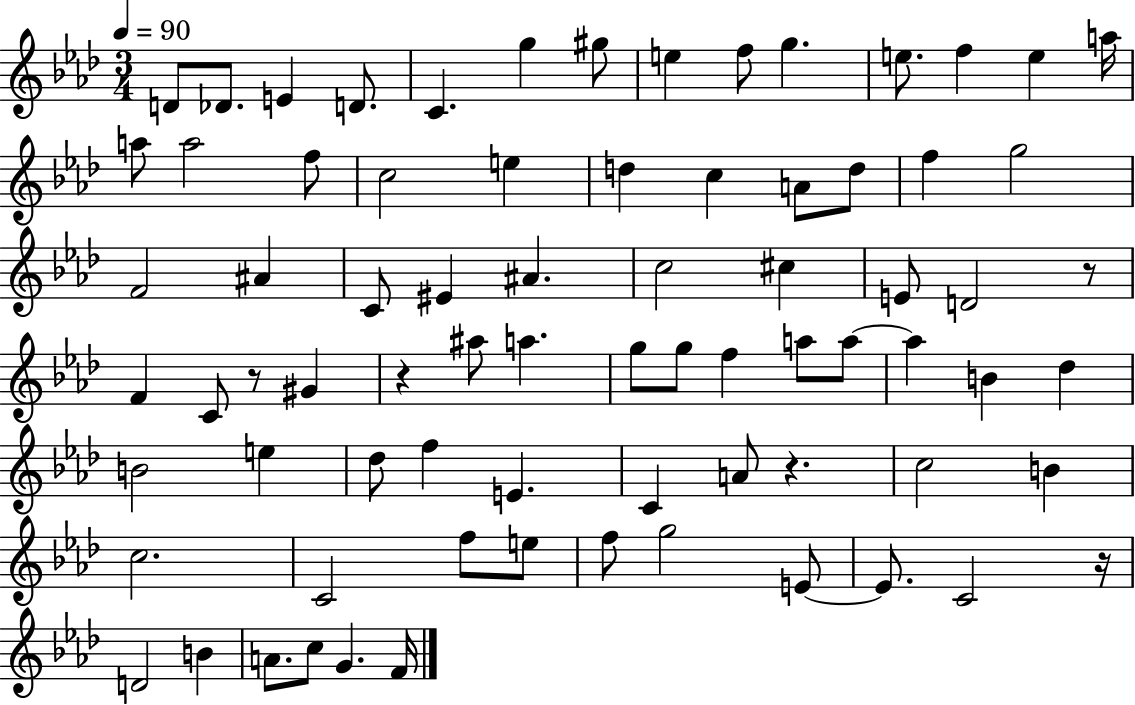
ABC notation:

X:1
T:
M:3/4
L:1/8
Q:1/4=90
K:Ab
=D _D3/2 =E2 =D3/2 | C3 g2 ^g | =e2 f g3 | =e3/2 f2 =e2 =a/2 |
=a =a4 f | c4 =e2 | =d2 c2 =A =d | f2 g4 |
F4 ^A2 | C ^E2 ^A3 | c4 ^c2 | =E =D4 z |
F2 C z ^G2 | z2 ^a =a3 | g g f2 =a =a- | =a2 =B2 d2 |
=B4 =e2 | d f2 =E3 | C2 =A z3 | c4 =B2 |
c6 | C4 f =e | f g4 =E- | =E3/2 C4 z/2 |
=D4 =B2 | =A3/2 c G3 F/2 |]